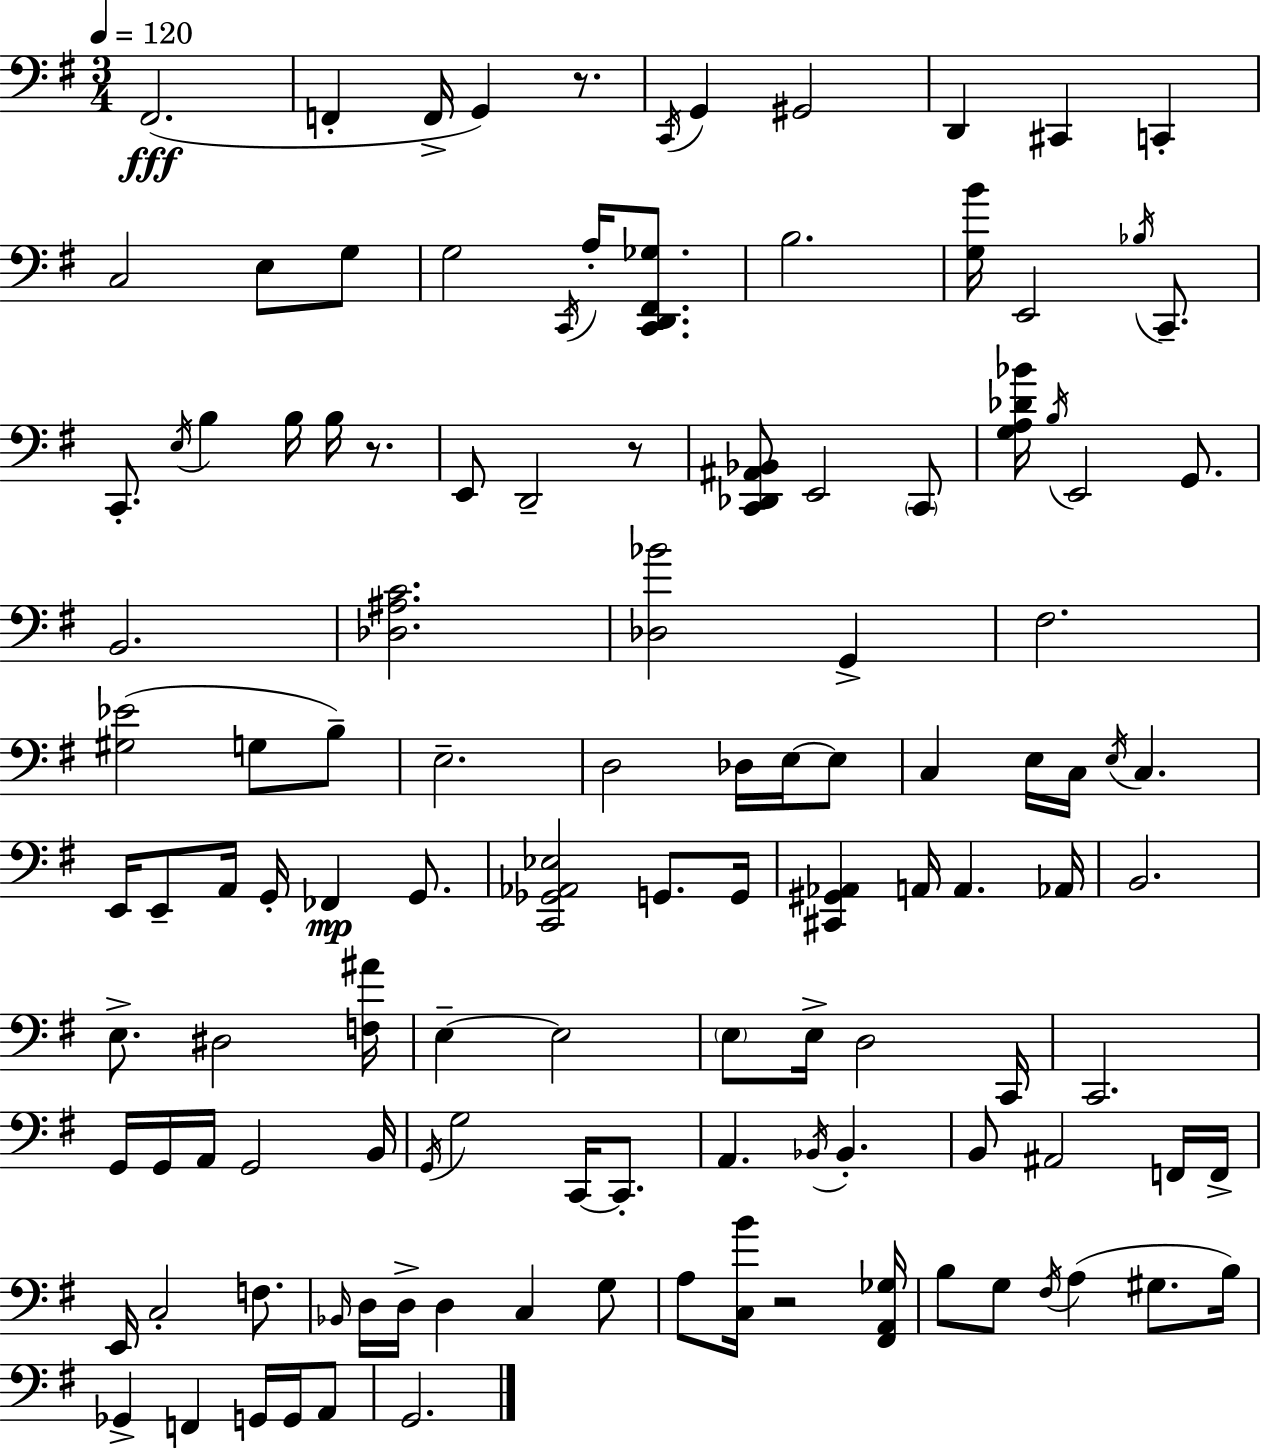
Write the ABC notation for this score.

X:1
T:
M:3/4
L:1/8
Q:1/4=120
K:G clef=bass
(!fff!F,,6 | .=F,,2 !accent!=F,,/2 G,,2) z3/2 | {/C,,/2} G,,2 ^G,,4 | D,,2 ^C,,2 .=C,,2 |
C,4 E, G, | G,4 {/C,,/2} .A,/2 [C,,D,,F,,_G,]3/2 | B,6 | [G,B]/2 E,,4 {/_B,/2} !tenuto!C,,3/2 |
.C,,3/2 {/E,/2} B,2 B,/2 B,/2 z3/2 | E,, !tenuto!D,,4 z | [C,,_D,,^A,,_B,,] E,,4 C,, | [G,A,_D_B]/2 {/=B,/2} E,,4 G,,3/2 |
B,,6 | [_D,^A,C]6 | [_D,_B]4 !accent!G,,2 | F,6 |
([^G,_E]4 =G, !tenuto!B,) | !tenuto!E,6 | D,4 _D,/2 E,/2- E, | C,2 E,/2 C,/2 {/E,/2} C,3 |
E,,/2 !tenuto!E,, A,,/2 .G,,/2 !mp!_F,,2 G,,3/2 | [C,,_G,,_A,,_E,]4 =G,,3/2 =G,,/2 | [^C,,^G,,_A,,]2 =A,,/2 =A,,3 _A,,/2 | B,,6 |
!accent!E,3/2 ^D,4 [=F,^A]/2 | !tenuto!E,2- E,4 | E, !accent!E,/2 D,4 C,,/2 | C,,6 |
G,,/2 G,,/2 A,,/2 G,,4 B,,/2 | {/G,,/2} G,4 C,,/2- .C,,3/2 | A,,3 {/_B,,/2} ._B,,3 | B,, ^A,,4 =F,,/2 !accent!=F,,/2 |
E,,/2 .C,4 =F,3/2 | {_B,,/2} D,/2 !accent!D,/2 D,2 C,2 G, | A, [C,B]/2 z4 [F,,A,,_G,]/2 | B, G, {/F,/2} (A,2 ^G,3/2 B,/2) |
!accent!_G,,2 =F,,2 =G,,/2 =G,,/2 A,, | G,,6 |]